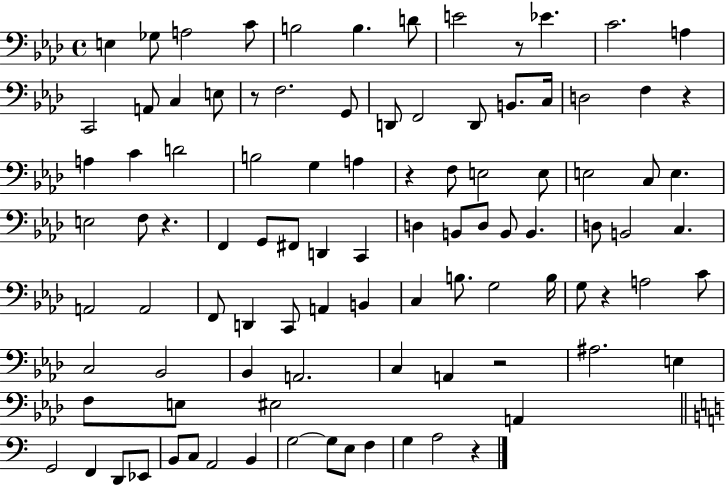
X:1
T:
M:C
L:1/8
K:Ab clef=bass
=E,2 _G, =A,4 C | =B,4 =B,3 =D | =E4 z _E3 | C6 =A,2 |
C,,4 =A,, C,2 =E, | z F,6 G,, | =D,, F,,4 =D,, =B,,3/2 C,/2 | =D,4 F,2 z2 |
=A,2 C2 =D4 | =B,4 G,2 =A,2 | z2 F, =E,4 =E, | =E,4 C, =E,3 |
=E,4 F, z3 | F,,2 G,, ^F,, =D,,2 C,,2 | =D,2 =B,, =D, =B,, =B,,3 | =D, =B,,4 C,3 |
=A,,4 =A,,4 | F,, =D,,2 C,, =A,,2 =B,,2 | C,2 =B,3/2 G,4 =B,/2 | G, z2 =A,4 C |
C,4 B,,4 | B,,2 =A,,6 | C,2 =A,,2 z4 | ^A,6 =E,2 |
F, =E, ^E,4 =A,,2 ||
K:Am clef=bass
G,,4 F,,2 D,, _E,, | B,, C, A,,4 B,,2 | G,4- G, E, F,2 | G,2 A,4 z2 |]